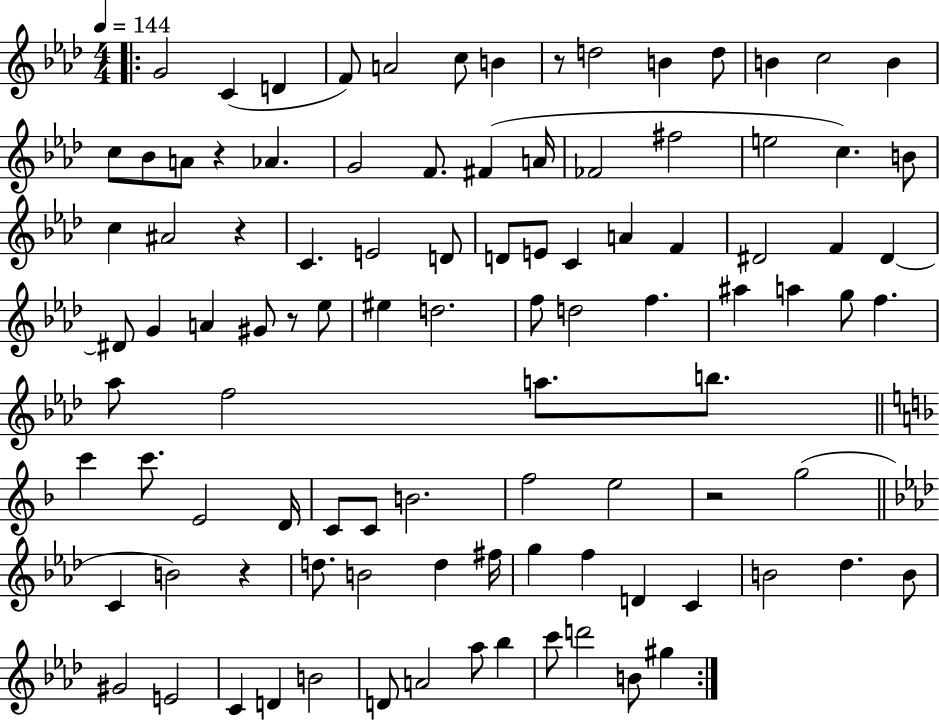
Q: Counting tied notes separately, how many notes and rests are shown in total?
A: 99